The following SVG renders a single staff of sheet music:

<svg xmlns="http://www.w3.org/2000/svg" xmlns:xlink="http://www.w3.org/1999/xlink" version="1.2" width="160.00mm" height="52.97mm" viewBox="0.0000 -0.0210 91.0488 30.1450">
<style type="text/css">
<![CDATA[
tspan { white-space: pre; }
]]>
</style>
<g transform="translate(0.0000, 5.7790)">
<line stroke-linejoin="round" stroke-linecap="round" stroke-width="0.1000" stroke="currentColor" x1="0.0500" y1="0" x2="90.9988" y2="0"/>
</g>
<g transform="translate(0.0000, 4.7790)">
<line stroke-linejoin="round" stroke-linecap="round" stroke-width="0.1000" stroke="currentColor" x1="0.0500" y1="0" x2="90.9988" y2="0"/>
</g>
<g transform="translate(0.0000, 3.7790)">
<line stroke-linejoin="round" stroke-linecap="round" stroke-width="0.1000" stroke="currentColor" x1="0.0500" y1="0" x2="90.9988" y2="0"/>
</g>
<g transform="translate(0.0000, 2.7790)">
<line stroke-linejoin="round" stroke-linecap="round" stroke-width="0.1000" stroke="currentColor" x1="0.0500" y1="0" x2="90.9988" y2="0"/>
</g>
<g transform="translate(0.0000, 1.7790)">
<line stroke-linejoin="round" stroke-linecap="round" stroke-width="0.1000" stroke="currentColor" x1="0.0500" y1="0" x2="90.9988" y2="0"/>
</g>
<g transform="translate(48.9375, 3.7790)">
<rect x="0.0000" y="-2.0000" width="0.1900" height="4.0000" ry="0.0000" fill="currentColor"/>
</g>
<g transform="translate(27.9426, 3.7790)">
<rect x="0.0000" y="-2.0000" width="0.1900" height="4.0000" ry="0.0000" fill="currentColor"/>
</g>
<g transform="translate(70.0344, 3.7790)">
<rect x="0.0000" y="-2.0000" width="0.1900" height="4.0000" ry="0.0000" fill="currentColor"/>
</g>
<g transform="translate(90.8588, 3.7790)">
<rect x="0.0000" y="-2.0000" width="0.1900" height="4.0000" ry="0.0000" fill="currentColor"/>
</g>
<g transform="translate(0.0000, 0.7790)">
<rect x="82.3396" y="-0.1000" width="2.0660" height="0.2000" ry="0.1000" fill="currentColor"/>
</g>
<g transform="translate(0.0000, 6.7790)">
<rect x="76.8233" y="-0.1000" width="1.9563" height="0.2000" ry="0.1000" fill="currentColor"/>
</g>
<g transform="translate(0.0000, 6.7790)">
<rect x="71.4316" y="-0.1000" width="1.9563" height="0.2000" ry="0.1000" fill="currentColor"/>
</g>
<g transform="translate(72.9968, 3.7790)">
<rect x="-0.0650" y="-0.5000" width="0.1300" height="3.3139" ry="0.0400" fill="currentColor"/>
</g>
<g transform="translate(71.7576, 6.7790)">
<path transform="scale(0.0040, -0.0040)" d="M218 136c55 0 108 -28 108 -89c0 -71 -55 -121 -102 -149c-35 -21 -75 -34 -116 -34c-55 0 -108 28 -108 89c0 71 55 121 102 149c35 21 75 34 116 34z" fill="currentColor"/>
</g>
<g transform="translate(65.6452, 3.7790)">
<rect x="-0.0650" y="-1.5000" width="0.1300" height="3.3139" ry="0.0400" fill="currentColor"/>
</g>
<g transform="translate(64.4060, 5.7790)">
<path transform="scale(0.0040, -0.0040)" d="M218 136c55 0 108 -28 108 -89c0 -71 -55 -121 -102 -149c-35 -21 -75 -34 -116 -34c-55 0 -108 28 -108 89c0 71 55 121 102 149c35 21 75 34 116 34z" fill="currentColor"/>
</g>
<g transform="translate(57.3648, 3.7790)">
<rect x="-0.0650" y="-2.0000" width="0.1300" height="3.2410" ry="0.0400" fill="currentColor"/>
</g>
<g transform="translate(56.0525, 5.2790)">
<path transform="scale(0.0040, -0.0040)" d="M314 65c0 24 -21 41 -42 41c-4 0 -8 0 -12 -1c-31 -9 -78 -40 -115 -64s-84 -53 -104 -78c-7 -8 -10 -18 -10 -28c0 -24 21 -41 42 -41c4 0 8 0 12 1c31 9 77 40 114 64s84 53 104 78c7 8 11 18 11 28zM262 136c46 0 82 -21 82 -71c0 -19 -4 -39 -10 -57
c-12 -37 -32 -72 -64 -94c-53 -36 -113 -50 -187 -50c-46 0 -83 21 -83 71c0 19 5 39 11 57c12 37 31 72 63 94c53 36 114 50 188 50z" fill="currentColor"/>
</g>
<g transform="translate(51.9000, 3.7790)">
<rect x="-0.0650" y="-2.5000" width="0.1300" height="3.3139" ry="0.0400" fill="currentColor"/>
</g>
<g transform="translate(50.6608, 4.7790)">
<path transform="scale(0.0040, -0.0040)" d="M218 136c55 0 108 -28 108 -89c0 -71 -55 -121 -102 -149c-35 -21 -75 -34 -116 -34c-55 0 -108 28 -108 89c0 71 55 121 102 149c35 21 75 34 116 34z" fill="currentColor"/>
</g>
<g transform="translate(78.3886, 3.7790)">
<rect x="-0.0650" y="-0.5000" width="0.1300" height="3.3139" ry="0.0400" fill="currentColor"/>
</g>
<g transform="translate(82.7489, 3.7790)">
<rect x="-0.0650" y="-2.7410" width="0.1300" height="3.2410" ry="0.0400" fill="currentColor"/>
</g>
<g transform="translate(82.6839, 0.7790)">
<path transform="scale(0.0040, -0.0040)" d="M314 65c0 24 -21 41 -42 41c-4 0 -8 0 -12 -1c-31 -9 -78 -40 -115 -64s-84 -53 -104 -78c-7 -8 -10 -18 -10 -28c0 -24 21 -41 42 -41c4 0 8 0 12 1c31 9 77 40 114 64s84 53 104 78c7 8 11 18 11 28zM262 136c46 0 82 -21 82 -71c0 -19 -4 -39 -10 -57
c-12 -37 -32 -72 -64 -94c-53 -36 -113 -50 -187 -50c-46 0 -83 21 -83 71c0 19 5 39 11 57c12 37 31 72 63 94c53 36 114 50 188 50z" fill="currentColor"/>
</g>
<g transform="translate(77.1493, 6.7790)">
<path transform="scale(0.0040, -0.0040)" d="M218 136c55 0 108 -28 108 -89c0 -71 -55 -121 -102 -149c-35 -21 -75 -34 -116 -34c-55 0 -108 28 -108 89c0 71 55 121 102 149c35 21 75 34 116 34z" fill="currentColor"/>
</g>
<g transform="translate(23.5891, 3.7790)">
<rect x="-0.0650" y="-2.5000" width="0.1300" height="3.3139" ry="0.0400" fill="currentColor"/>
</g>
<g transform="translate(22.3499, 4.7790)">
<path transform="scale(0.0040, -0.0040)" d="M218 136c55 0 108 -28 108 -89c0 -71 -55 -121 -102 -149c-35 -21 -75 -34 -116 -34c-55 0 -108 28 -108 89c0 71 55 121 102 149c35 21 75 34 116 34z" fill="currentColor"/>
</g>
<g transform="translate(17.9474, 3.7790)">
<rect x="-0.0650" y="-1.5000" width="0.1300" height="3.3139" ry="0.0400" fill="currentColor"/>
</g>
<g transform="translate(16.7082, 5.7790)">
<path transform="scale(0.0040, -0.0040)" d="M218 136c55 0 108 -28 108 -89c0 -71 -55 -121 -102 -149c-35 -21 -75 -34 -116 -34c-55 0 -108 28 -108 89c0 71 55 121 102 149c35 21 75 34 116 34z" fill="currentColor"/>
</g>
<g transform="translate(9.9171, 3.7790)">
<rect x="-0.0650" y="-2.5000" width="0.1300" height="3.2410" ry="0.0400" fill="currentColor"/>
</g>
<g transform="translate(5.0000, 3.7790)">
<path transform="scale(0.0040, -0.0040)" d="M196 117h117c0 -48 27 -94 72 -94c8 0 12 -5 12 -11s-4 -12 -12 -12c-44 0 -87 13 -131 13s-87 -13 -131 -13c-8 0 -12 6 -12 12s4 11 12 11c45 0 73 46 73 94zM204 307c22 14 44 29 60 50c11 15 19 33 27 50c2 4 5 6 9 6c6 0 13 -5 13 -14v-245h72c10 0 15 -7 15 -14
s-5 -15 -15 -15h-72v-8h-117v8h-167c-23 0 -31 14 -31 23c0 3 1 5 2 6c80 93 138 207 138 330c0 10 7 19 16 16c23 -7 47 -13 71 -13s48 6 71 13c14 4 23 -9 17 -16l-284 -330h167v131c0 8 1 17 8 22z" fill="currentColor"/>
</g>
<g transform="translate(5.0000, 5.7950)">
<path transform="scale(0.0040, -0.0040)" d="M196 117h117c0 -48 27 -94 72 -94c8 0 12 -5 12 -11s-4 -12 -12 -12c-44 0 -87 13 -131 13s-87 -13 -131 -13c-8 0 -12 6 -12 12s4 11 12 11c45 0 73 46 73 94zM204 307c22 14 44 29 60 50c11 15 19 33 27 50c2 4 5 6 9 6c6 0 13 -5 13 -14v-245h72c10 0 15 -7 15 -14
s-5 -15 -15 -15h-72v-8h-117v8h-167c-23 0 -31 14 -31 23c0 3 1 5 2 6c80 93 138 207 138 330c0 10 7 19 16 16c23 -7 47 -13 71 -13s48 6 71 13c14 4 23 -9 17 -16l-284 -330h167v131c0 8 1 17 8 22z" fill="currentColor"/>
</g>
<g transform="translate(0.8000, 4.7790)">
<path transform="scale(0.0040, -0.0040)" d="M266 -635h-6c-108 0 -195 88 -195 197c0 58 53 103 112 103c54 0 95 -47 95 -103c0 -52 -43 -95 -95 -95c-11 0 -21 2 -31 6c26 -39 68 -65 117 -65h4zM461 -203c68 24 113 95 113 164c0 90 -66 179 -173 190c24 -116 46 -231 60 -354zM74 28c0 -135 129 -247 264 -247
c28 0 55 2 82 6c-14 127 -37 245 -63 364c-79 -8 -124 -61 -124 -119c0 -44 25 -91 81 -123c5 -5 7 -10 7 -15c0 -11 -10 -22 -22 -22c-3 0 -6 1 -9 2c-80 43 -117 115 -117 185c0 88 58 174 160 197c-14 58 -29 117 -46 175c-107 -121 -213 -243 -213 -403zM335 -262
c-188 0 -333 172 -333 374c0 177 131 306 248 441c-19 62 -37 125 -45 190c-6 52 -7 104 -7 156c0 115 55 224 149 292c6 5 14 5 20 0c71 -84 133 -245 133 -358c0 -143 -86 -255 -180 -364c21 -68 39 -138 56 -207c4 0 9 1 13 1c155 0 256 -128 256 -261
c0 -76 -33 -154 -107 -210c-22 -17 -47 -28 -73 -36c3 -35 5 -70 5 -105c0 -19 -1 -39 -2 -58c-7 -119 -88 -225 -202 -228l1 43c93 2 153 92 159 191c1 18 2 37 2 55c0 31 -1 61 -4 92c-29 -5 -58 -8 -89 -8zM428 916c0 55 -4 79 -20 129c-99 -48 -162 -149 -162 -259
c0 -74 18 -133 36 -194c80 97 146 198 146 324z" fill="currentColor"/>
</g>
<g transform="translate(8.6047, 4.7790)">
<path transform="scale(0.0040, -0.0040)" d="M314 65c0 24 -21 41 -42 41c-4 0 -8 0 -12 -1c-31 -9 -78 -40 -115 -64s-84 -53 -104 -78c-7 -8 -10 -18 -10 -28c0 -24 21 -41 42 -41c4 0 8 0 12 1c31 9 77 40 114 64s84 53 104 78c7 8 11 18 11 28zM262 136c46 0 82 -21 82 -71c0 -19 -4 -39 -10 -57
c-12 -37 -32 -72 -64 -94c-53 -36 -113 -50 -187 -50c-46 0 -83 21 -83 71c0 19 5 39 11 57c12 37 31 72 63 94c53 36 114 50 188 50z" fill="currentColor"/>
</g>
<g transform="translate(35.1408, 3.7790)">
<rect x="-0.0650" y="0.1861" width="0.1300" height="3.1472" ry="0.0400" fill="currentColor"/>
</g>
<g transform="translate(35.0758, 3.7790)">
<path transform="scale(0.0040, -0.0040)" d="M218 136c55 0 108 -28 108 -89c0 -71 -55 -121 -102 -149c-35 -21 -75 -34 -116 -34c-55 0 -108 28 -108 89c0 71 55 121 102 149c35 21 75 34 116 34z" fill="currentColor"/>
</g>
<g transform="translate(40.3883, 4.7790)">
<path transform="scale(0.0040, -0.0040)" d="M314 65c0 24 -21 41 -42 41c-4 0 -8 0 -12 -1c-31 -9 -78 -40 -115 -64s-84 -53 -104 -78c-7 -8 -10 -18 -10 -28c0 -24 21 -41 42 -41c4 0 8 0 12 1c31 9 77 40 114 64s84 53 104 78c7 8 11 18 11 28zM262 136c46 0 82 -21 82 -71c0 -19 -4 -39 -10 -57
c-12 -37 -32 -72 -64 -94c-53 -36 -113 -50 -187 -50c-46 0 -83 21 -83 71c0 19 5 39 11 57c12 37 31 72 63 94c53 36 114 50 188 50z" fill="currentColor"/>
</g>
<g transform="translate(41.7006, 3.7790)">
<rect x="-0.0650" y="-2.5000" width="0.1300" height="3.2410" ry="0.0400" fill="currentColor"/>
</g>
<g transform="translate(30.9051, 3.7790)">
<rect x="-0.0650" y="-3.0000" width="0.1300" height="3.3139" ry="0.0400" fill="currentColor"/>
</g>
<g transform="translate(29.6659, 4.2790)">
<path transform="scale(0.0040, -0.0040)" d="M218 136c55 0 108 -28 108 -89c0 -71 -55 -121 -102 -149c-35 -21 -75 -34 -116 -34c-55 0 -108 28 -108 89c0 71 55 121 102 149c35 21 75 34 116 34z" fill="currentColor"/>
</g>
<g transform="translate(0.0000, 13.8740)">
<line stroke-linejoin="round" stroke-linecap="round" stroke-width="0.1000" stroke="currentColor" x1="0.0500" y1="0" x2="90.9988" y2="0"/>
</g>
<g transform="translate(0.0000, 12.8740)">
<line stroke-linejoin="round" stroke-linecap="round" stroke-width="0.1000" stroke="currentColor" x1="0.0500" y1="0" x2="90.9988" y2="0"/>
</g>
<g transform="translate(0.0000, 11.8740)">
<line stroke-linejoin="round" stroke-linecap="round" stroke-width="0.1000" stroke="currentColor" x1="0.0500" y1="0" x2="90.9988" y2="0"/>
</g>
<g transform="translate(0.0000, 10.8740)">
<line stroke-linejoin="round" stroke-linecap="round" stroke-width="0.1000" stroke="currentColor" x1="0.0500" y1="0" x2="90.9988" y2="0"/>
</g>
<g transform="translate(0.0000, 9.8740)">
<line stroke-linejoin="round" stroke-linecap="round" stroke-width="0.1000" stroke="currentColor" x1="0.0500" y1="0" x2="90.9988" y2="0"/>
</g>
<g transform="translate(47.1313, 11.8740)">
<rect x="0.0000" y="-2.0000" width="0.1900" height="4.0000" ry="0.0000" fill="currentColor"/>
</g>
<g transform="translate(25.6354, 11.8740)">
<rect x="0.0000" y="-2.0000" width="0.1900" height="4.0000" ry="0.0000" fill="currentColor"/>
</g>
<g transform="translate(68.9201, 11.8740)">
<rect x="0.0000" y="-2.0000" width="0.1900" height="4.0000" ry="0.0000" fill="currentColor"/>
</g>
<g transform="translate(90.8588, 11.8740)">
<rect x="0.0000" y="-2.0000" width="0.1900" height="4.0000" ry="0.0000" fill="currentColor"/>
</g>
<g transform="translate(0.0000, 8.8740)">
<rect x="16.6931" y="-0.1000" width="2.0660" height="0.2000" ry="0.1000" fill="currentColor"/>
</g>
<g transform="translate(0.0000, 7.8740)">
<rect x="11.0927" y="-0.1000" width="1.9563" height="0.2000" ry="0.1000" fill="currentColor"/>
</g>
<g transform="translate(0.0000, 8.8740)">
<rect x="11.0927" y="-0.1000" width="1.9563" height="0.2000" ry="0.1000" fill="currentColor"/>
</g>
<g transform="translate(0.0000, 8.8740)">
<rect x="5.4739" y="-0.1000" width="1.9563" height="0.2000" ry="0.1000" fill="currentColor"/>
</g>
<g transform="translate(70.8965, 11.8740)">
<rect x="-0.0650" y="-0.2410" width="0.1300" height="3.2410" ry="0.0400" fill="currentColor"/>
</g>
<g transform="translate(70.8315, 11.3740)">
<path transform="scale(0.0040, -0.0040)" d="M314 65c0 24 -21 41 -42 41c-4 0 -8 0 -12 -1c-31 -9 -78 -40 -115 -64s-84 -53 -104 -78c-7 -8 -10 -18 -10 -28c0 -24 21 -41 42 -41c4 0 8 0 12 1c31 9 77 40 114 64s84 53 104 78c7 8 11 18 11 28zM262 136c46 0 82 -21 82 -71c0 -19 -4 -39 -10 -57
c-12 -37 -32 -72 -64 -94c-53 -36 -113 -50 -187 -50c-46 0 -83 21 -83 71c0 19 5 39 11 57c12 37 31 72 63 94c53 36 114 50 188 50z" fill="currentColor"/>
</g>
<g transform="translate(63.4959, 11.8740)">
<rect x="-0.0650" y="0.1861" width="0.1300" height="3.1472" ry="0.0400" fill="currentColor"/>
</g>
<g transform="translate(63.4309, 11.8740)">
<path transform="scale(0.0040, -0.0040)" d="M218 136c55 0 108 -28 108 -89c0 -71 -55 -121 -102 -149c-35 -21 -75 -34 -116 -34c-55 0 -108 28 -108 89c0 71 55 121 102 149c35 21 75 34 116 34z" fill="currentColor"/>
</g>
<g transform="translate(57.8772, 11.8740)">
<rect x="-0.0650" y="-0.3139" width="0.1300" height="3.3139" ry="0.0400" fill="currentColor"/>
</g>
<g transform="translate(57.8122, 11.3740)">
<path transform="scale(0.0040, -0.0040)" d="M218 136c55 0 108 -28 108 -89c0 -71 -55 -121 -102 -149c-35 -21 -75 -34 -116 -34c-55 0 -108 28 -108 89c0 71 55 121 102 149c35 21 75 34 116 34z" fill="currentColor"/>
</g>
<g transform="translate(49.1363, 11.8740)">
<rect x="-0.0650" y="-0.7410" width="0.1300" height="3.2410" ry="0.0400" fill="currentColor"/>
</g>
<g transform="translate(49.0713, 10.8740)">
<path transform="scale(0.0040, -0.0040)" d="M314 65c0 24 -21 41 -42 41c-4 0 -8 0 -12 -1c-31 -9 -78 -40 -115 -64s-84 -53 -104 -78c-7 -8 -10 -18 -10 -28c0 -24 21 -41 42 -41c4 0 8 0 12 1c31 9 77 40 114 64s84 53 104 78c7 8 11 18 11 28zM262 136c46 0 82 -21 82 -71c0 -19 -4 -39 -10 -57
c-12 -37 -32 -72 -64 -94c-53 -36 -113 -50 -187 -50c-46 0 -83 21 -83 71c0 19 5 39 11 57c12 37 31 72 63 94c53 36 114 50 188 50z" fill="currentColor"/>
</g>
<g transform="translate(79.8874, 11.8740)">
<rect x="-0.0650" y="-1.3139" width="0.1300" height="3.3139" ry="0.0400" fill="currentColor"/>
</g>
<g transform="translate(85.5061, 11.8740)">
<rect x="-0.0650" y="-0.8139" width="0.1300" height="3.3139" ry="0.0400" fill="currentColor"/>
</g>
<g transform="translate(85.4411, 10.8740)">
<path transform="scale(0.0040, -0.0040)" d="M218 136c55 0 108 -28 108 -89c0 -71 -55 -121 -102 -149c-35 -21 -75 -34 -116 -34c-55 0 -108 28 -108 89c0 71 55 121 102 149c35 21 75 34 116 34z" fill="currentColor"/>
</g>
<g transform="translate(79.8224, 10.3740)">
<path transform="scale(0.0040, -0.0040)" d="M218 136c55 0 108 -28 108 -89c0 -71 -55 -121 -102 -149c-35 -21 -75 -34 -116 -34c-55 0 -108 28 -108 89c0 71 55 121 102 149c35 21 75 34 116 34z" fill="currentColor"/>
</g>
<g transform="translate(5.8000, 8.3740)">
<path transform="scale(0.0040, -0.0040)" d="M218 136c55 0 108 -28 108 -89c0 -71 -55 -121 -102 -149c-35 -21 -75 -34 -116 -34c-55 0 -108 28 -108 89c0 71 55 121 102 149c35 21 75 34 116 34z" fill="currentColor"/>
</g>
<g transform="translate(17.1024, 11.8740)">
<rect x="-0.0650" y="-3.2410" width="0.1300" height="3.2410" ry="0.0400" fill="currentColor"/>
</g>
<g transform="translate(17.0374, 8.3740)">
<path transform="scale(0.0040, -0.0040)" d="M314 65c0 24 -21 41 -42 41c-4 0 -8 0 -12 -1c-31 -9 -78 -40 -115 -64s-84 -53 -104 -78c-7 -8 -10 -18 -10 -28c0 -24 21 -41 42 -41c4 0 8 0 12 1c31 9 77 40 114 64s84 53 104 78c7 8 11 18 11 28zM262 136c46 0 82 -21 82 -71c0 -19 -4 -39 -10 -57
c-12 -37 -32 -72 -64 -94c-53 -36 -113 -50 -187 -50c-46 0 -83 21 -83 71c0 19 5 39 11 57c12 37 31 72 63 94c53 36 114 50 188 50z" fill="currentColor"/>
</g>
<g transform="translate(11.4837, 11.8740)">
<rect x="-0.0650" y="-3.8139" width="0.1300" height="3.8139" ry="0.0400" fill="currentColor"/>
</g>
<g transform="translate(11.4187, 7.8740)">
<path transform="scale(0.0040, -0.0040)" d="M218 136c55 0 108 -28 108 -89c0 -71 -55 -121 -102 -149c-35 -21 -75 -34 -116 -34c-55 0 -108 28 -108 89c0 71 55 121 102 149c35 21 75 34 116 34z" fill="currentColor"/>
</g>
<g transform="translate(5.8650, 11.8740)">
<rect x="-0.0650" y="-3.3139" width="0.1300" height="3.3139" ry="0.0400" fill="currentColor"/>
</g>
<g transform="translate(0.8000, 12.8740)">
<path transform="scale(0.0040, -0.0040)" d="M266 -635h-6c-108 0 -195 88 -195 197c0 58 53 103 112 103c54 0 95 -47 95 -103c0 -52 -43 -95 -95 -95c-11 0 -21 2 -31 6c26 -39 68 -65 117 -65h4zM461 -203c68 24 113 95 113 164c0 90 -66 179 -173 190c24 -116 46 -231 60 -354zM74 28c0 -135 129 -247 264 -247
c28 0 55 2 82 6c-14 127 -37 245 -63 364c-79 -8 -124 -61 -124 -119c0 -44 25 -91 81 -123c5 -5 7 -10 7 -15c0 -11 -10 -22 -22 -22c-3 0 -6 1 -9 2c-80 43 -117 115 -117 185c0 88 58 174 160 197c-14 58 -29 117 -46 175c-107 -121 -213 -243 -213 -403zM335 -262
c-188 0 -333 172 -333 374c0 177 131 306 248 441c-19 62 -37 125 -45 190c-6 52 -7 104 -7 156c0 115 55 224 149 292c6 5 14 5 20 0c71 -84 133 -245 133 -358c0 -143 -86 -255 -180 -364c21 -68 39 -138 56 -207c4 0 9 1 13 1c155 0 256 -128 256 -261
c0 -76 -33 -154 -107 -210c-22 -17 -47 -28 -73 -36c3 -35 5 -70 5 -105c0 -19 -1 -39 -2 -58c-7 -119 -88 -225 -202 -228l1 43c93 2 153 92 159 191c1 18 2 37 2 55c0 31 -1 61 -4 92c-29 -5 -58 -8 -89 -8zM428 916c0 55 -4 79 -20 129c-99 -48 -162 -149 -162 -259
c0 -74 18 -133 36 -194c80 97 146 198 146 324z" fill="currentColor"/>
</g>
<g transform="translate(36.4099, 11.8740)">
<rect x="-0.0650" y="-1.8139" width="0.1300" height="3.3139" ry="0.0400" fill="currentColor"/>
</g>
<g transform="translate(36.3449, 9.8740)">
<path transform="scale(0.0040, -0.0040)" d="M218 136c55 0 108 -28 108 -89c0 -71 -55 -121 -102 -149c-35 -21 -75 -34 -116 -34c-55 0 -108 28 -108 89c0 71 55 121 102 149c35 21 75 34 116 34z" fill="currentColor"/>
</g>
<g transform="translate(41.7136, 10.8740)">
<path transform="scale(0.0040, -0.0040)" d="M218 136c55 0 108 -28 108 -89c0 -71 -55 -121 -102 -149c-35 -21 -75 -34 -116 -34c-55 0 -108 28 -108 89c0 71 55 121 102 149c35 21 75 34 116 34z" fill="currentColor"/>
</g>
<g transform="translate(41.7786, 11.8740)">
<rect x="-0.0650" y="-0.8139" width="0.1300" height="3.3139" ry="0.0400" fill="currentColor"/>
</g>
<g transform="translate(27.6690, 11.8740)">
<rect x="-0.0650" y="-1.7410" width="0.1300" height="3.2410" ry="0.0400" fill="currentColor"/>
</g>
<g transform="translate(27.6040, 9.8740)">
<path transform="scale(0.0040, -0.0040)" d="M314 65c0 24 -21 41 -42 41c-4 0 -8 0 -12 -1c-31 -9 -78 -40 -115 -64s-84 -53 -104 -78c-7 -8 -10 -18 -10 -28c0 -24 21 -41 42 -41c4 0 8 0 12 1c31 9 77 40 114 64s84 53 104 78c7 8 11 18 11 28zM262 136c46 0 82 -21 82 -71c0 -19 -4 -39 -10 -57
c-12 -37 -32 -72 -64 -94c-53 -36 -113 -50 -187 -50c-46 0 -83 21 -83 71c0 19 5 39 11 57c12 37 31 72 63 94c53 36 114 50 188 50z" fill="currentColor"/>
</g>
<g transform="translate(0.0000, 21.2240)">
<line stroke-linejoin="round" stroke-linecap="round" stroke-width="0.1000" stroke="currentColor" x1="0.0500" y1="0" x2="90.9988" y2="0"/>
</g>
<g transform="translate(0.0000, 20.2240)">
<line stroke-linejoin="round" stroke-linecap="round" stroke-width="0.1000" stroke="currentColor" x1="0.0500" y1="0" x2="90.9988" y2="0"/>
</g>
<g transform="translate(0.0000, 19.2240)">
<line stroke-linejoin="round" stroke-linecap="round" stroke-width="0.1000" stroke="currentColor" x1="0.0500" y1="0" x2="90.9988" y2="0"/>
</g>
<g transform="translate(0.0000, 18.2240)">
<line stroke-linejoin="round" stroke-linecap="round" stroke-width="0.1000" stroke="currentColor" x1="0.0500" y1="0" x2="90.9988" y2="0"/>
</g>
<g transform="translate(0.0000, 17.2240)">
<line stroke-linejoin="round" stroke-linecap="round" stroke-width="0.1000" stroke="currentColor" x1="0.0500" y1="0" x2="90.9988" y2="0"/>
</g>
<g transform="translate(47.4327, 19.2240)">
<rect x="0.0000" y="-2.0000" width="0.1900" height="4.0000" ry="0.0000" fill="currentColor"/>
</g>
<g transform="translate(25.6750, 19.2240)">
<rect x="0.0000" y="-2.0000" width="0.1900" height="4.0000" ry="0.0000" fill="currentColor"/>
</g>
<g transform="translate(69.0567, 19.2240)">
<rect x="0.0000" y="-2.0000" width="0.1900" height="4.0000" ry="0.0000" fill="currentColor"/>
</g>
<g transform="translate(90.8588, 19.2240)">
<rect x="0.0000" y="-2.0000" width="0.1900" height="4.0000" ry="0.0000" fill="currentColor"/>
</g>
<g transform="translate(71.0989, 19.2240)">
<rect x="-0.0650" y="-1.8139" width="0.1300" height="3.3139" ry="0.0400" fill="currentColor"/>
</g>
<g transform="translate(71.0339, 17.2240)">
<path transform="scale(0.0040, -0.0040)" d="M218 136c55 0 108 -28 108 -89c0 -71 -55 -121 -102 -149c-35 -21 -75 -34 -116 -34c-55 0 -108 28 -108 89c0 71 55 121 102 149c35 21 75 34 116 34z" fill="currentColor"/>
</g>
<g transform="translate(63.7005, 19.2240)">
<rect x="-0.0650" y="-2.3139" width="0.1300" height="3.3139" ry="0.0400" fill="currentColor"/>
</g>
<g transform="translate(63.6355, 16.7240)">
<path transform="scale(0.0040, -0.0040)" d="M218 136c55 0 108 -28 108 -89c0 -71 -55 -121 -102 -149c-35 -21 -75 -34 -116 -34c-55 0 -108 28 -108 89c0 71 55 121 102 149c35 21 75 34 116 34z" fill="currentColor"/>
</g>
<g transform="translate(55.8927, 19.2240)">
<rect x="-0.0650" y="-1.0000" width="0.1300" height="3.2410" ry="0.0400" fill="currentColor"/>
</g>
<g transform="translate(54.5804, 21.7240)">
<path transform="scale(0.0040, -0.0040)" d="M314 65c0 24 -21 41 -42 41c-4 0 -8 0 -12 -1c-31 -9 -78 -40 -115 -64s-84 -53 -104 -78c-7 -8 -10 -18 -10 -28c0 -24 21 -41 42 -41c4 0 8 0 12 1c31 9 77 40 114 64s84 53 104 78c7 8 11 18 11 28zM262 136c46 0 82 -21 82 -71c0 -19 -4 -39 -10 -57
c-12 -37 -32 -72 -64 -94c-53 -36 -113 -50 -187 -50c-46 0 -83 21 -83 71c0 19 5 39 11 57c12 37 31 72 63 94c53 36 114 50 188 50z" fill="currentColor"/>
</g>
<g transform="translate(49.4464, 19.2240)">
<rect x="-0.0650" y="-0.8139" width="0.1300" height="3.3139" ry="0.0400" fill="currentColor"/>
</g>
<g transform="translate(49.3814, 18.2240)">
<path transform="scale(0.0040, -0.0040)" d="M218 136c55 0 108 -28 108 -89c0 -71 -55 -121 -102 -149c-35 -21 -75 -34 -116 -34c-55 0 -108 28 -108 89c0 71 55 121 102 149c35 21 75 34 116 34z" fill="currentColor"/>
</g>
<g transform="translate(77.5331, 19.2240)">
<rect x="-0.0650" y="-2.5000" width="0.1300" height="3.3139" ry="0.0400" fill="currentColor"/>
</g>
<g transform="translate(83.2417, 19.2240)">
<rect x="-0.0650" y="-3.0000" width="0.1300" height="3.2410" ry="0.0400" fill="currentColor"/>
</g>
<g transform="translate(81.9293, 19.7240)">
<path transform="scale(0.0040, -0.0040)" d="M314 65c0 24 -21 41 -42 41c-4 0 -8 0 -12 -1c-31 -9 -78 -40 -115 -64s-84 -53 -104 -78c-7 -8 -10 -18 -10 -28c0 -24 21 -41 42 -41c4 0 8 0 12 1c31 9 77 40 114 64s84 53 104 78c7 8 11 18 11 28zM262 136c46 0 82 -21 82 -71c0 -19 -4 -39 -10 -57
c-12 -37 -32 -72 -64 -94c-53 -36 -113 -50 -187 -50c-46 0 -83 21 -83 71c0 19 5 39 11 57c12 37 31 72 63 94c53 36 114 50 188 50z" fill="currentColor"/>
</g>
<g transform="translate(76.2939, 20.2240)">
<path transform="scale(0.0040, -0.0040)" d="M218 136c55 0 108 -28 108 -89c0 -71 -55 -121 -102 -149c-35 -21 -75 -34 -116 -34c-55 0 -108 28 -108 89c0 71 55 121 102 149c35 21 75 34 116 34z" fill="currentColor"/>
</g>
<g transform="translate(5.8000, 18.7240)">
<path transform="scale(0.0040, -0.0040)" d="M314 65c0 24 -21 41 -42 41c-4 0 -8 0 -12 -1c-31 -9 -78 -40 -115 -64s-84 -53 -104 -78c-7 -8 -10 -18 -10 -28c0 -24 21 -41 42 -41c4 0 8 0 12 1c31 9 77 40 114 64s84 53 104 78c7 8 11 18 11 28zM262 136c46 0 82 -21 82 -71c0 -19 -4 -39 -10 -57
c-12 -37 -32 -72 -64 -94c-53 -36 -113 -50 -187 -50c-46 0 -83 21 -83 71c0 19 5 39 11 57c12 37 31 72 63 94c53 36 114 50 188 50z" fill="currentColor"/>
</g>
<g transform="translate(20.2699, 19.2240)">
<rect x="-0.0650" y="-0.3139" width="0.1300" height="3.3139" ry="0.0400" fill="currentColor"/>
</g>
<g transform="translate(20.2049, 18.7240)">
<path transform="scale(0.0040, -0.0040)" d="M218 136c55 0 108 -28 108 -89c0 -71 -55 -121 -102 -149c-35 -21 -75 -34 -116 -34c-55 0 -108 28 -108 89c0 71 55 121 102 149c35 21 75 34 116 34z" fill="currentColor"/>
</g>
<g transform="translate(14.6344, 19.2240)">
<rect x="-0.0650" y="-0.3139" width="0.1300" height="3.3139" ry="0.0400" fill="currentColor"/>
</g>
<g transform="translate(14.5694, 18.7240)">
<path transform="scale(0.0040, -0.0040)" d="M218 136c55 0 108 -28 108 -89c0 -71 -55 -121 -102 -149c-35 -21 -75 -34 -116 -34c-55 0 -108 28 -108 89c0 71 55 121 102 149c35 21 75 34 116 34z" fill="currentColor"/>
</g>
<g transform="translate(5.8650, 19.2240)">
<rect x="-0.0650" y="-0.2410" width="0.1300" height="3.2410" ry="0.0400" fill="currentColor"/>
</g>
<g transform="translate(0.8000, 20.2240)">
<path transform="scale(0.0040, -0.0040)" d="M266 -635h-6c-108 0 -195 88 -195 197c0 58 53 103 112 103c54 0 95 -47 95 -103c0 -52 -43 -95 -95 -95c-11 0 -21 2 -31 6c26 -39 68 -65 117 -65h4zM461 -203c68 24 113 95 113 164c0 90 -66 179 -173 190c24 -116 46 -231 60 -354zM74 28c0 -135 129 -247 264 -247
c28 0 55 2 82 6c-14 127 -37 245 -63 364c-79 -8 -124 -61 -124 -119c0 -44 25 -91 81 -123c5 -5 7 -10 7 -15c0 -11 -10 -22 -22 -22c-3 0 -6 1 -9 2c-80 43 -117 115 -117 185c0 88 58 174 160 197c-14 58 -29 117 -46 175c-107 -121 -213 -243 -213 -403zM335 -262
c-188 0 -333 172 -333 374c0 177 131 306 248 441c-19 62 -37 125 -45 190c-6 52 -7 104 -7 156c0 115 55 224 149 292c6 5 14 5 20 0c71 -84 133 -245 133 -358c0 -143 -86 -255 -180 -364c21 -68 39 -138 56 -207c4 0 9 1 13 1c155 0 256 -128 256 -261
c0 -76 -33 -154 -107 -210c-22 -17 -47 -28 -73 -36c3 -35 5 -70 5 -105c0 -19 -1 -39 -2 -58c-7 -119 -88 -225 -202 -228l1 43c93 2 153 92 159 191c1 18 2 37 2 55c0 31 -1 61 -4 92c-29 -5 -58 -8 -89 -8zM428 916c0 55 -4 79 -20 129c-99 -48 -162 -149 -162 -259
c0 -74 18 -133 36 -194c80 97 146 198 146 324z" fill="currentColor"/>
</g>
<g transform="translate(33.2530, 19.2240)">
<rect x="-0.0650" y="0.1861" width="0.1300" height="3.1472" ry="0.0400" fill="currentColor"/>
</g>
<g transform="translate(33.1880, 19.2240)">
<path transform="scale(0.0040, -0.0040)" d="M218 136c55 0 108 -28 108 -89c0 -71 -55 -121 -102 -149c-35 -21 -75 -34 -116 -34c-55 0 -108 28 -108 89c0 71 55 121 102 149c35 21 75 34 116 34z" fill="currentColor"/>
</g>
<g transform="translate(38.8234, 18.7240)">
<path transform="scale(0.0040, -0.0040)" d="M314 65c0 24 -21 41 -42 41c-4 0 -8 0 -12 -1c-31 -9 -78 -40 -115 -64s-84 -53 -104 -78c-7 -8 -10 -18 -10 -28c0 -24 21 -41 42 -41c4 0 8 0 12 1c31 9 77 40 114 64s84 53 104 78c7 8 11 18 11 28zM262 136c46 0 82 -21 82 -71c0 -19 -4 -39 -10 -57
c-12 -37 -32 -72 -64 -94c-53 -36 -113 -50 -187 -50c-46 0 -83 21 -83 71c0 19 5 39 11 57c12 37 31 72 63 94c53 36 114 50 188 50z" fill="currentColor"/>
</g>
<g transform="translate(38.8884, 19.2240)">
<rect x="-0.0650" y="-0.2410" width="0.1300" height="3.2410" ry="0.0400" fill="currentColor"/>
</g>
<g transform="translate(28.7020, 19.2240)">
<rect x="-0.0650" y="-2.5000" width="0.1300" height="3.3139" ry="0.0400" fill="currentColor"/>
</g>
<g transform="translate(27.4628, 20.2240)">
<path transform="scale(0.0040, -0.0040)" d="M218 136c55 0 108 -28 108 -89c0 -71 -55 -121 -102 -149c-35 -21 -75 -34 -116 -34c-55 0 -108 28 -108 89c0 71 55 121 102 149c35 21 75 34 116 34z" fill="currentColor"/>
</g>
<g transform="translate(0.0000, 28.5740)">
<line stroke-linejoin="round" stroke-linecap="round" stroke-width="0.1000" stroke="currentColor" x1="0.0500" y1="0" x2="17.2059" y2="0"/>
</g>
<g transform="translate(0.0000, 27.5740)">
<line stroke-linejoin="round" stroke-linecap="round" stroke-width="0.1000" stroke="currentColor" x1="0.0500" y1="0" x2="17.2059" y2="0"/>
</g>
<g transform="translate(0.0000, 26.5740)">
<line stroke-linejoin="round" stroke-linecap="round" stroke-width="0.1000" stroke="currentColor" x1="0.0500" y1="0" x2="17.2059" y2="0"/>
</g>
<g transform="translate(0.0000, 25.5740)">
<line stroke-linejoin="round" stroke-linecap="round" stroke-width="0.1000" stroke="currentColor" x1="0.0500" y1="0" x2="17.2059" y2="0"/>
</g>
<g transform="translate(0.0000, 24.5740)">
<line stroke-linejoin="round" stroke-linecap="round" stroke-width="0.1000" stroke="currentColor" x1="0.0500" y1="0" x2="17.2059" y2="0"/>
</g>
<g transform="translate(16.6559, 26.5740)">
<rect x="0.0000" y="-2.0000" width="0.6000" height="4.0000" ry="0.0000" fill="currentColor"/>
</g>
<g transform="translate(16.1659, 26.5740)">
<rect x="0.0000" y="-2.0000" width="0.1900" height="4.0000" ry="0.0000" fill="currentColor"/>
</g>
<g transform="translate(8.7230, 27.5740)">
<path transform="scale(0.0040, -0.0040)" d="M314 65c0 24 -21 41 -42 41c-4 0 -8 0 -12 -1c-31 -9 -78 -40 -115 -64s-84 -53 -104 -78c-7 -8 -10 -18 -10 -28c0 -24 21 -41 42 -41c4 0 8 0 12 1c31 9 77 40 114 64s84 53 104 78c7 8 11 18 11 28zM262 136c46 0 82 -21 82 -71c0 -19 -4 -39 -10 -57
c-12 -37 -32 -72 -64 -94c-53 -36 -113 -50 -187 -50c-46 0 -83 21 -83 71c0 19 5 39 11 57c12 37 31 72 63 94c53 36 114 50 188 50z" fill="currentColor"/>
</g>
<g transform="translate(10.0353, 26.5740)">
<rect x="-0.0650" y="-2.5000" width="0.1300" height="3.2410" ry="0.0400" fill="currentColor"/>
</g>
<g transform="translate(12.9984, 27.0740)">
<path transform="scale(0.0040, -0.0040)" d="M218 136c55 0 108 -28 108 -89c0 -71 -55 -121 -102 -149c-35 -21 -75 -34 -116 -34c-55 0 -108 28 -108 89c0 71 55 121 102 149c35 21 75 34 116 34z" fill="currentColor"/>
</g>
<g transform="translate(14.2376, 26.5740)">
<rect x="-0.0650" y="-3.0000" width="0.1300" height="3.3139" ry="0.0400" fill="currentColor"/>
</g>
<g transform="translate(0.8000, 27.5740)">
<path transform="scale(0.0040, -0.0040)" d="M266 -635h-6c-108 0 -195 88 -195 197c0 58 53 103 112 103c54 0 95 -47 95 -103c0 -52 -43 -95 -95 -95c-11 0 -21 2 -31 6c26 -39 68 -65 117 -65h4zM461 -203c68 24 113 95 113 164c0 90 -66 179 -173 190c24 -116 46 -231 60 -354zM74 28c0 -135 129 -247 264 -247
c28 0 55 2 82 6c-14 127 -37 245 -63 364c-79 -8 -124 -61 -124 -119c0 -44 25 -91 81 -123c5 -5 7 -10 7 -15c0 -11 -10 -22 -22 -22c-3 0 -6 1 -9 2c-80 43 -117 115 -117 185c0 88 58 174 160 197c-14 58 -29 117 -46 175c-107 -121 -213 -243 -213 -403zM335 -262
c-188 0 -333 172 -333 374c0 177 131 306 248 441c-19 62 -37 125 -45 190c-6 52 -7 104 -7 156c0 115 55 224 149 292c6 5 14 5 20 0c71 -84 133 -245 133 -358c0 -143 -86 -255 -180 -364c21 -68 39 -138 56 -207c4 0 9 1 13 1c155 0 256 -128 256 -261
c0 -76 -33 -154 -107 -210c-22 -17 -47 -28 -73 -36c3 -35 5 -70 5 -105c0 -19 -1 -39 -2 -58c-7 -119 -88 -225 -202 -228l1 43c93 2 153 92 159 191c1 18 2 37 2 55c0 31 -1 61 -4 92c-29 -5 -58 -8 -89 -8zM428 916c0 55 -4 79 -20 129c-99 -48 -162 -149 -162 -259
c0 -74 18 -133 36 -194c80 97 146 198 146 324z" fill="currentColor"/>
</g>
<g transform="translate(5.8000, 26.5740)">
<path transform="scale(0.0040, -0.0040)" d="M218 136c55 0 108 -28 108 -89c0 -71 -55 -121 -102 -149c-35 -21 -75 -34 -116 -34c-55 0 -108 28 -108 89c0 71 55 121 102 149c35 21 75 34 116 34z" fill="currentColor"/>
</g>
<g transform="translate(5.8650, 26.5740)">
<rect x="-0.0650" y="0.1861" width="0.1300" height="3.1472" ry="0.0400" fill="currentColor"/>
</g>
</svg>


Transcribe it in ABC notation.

X:1
T:
M:4/4
L:1/8
K:C
G4 E2 G2 | A2 B2 G4 | G2 F4 E2 | C2 C2 a4 |
b2 c'2 b4 | f4 f2 d2 | d4 c2 B2 | c4 e2 d2 |
c4 c2 c2 | G2 B2 c4 | d2 D4 g2 | f2 G2 A4 |
B2 G4 A2 |]